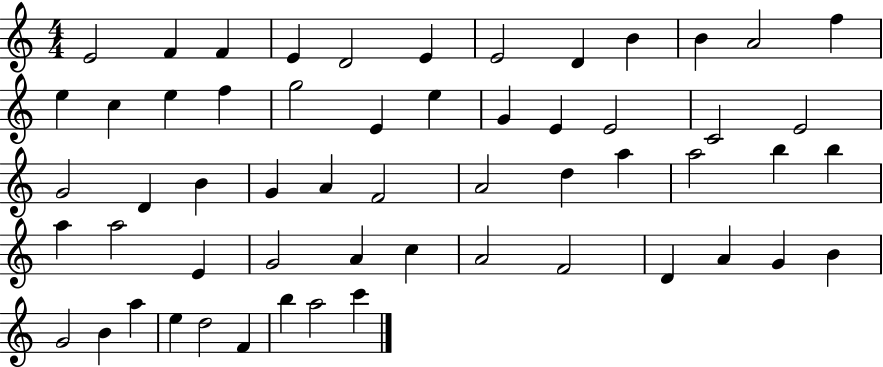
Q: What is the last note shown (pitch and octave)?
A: C6